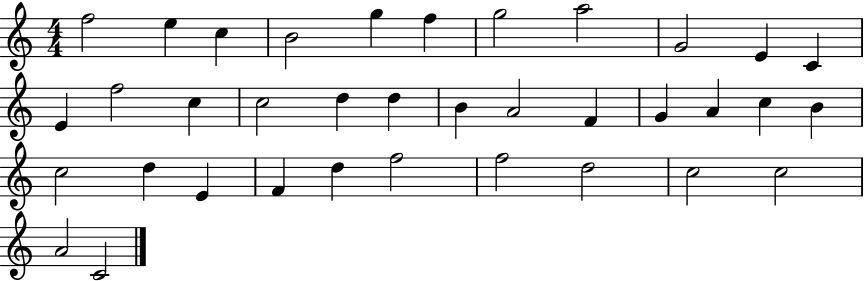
F5/h E5/q C5/q B4/h G5/q F5/q G5/h A5/h G4/h E4/q C4/q E4/q F5/h C5/q C5/h D5/q D5/q B4/q A4/h F4/q G4/q A4/q C5/q B4/q C5/h D5/q E4/q F4/q D5/q F5/h F5/h D5/h C5/h C5/h A4/h C4/h